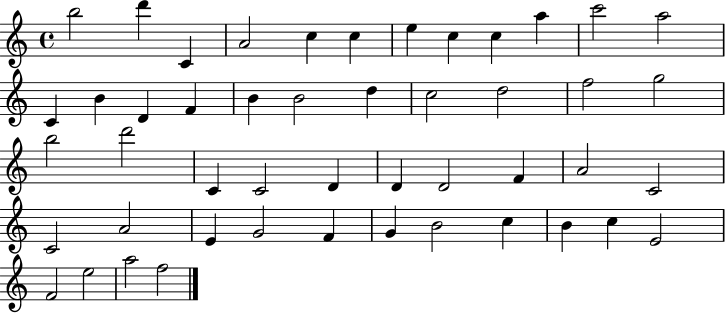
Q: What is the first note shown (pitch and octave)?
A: B5